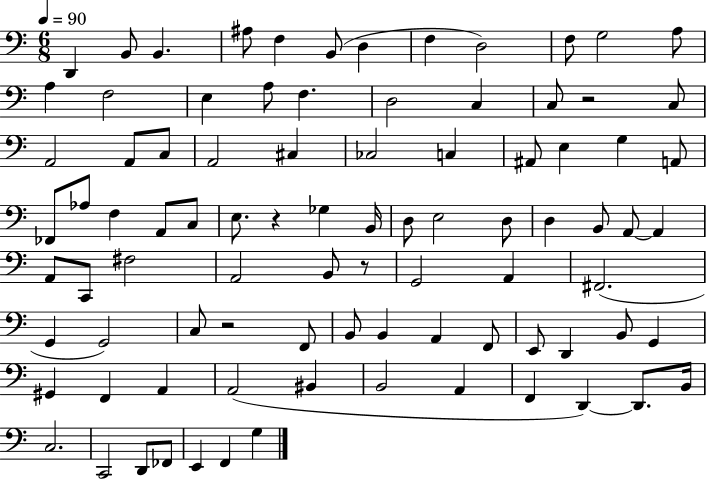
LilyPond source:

{
  \clef bass
  \numericTimeSignature
  \time 6/8
  \key c \major
  \tempo 4 = 90
  d,4 b,8 b,4. | ais8 f4 b,8( d4 | f4 d2) | f8 g2 a8 | \break a4 f2 | e4 a8 f4. | d2 c4 | c8 r2 c8 | \break a,2 a,8 c8 | a,2 cis4 | ces2 c4 | ais,8 e4 g4 a,8 | \break fes,8 aes8 f4 a,8 c8 | e8. r4 ges4 b,16 | d8 e2 d8 | d4 b,8 a,8~ a,4 | \break a,8 c,8 fis2 | a,2 b,8 r8 | g,2 a,4 | fis,2.( | \break g,4 g,2) | c8 r2 f,8 | b,8 b,4 a,4 f,8 | e,8 d,4 b,8 g,4 | \break gis,4 f,4 a,4 | a,2( bis,4 | b,2 a,4 | f,4 d,4~) d,8. b,16 | \break c2. | c,2 d,8 fes,8 | e,4 f,4 g4 | \bar "|."
}